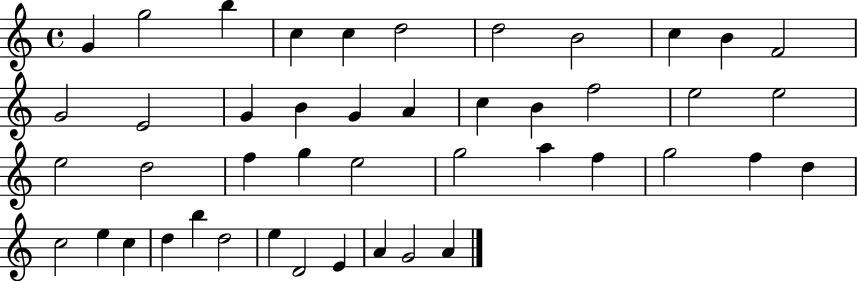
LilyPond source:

{
  \clef treble
  \time 4/4
  \defaultTimeSignature
  \key c \major
  g'4 g''2 b''4 | c''4 c''4 d''2 | d''2 b'2 | c''4 b'4 f'2 | \break g'2 e'2 | g'4 b'4 g'4 a'4 | c''4 b'4 f''2 | e''2 e''2 | \break e''2 d''2 | f''4 g''4 e''2 | g''2 a''4 f''4 | g''2 f''4 d''4 | \break c''2 e''4 c''4 | d''4 b''4 d''2 | e''4 d'2 e'4 | a'4 g'2 a'4 | \break \bar "|."
}